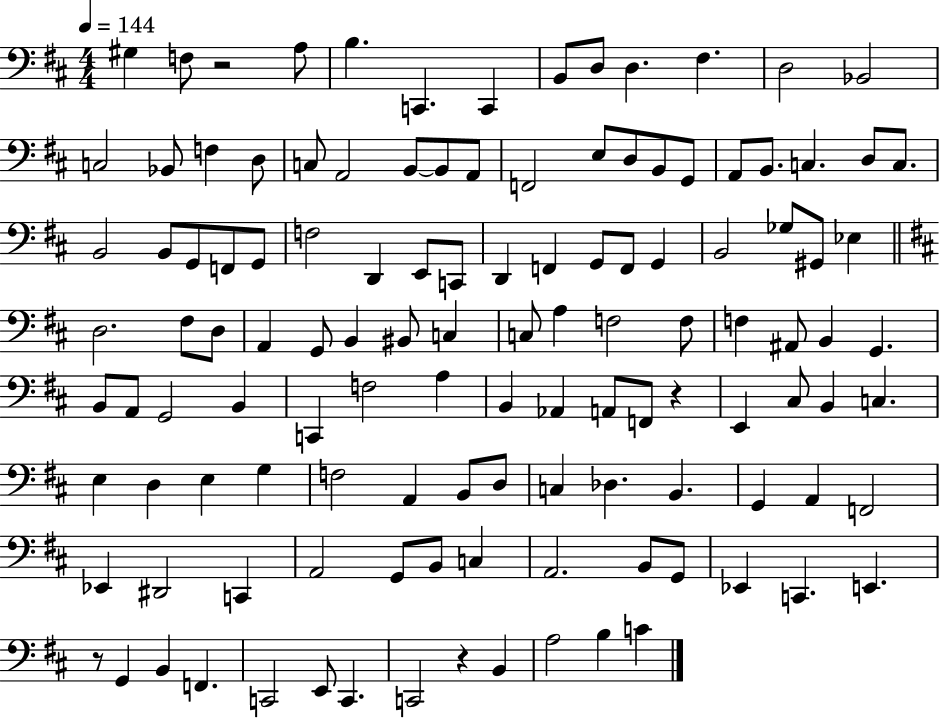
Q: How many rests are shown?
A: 4